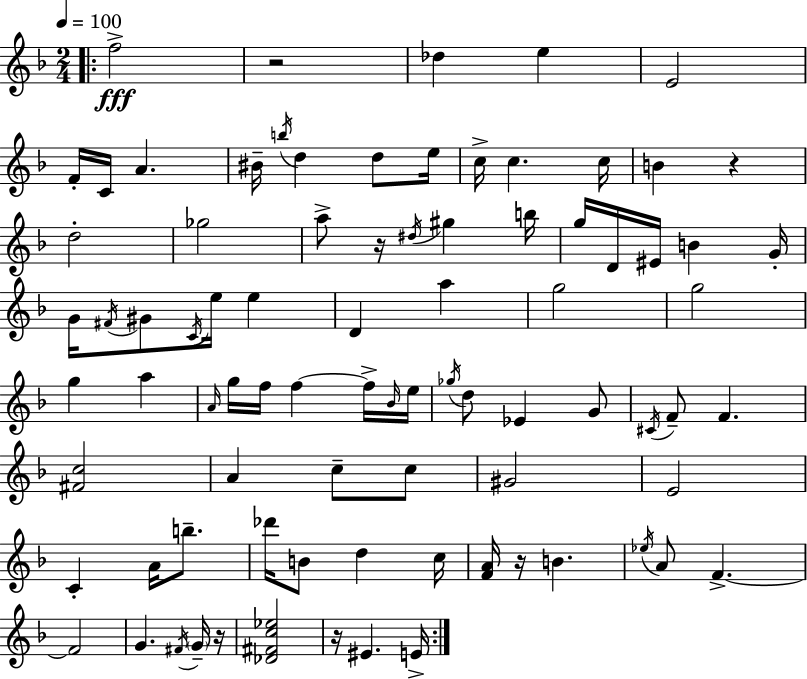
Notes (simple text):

F5/h R/h Db5/q E5/q E4/h F4/s C4/s A4/q. B#4/s {B5/s} D5/q D5/e E5/s C5/s C5/q. C5/s B4/q R/q D5/h Gb5/h A5/e R/s {D#5/s} G#5/q B5/s G5/s D4/s E#4/s B4/q G4/s G4/s {F#4/s} G#4/e {C4/s} E5/s E5/q D4/q A5/q G5/h G5/h G5/q A5/q {A4/s} G5/s F5/s F5/q F5/s {Bb4/s} E5/s {Gb5/s} D5/e Eb4/q G4/e {C#4/s} F4/e F4/q. [F#4,C5]/h A4/q C5/e C5/e G#4/h E4/h C4/q A4/s B5/e. Db6/s B4/e D5/q C5/s [F4,A4]/s R/s B4/q. {Eb5/s} A4/e F4/q. F4/h G4/q. {F#4/s} G4/s R/s [Db4,F#4,C5,Eb5]/h R/s E#4/q. E4/s